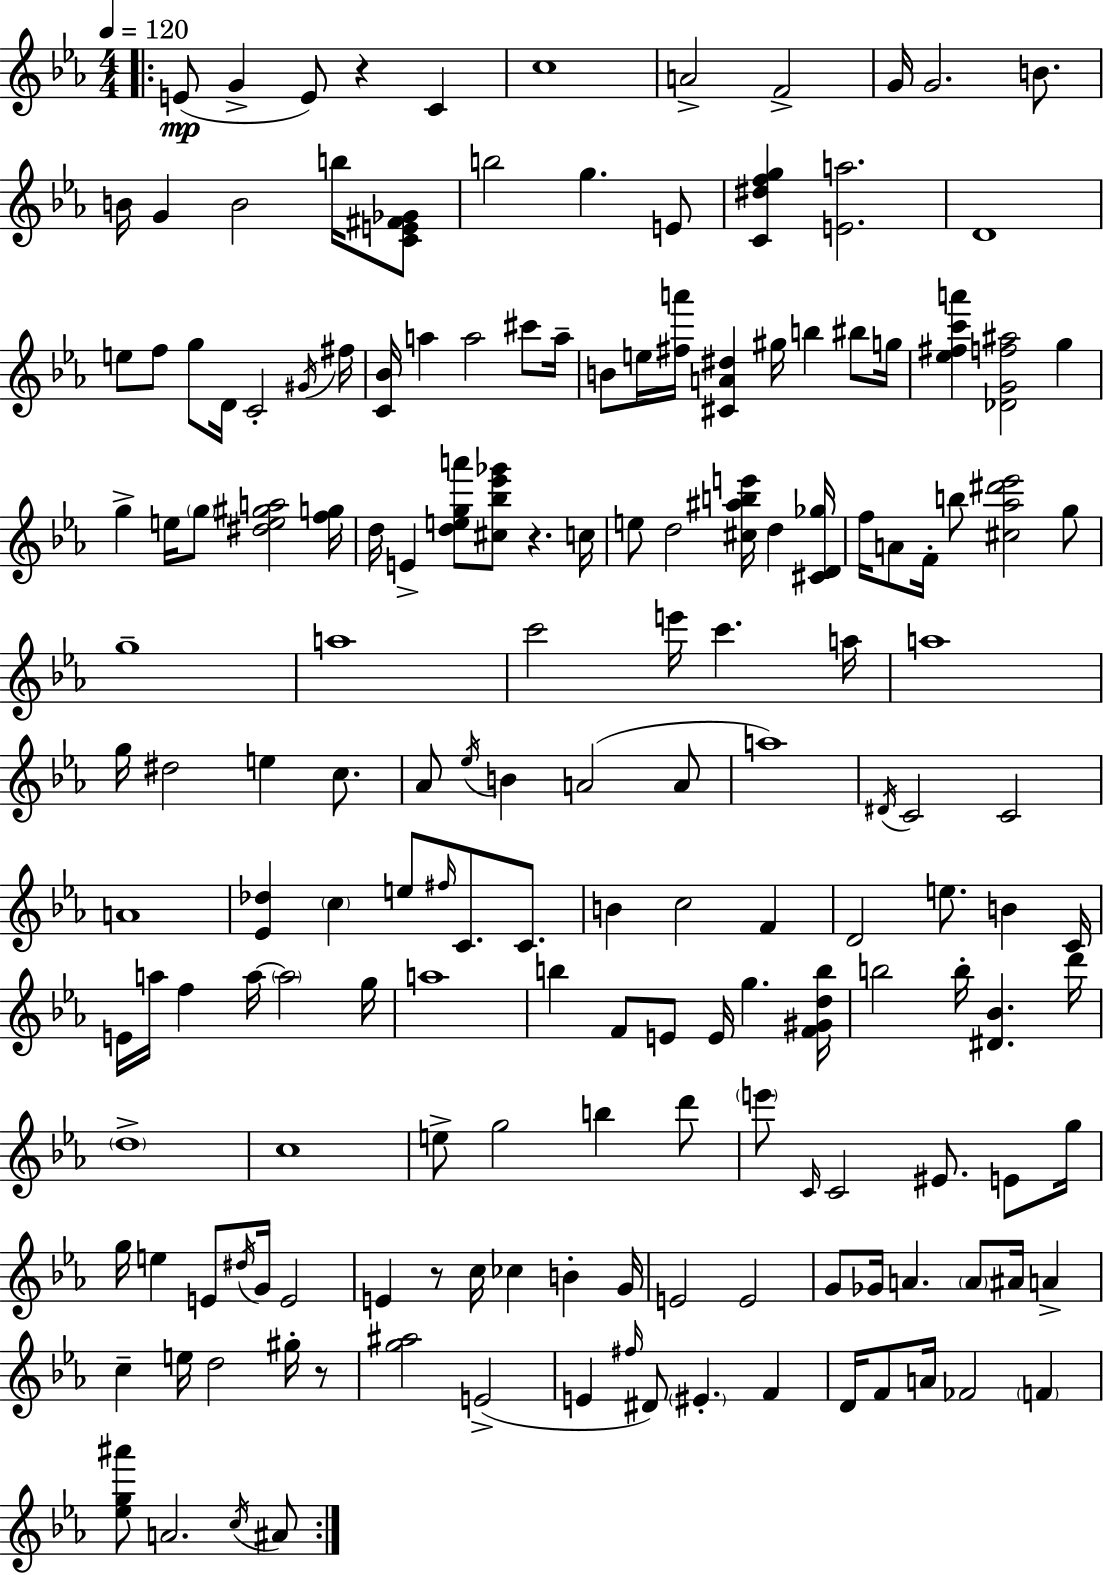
X:1
T:
M:4/4
L:1/8
Q:1/4=120
K:Eb
|: (!mp!=E !accent!G2 =E) z2 C2 | c8 | !accent!=A4 !accent!F4 | G/2 G6 =B3/2 |
=B/2 G2 =B4 =b/2 [C=E^F_G] | =b4 g3 =E | [C^dfg]2 [=E=a]6 | D8 |
=e f g D/2 .C4 {/^G/2} ^f/2 | [CB]/2 =a2 =a4 ^c' !tenuto!=a/2 | =B =e/2 [^f=a']/2 [^C=A^d]2 ^g/2 =b2 ^b =g/2 | [e^fc'=a']2 [_DG=f^a]4 g2 |
!accent!g2 =e/2 g [^d=e^g=a]4 [f=g]/2 | d/2 !accent!=E2 [d=eg=a'] [^cb_e'_g'] z3 =c/2 | =e d4 [^c^a=b=e']/2 d2 [^CD_g]/2 | f/2 =A .F/2 =b [^c_a^d'e']4 g |
!tenuto!g8 | =a8 | c'4 =e'/2 c'3 =a/2 | =a8 |
g/2 ^d4 =e2 c3/2 | A {/e/2} =B2 (=A4 =A | =a8) | {/^D/2} C4 C4 |
=A8 | [E_d]2 c2 =e {^f/2} C3/2 C3/2 | =B2 c4 F2 | D4 =e3/2 =B2 C/2 |
=E/2 =a/2 f2 =a/2- =a4 g/2 | =a8 | =b2 F =E =E/2 g3 [F^Gd=b]/2 | =b4 .=b/2 [^D_B]3 =d'/2 |
!accent!d8 | c8 | !accent!=e g4 =b2 d' | =e' {C/2} C4 ^E3/2 =E g/2 |
g/2 =e2 =E {/^d/2} G/2 =E4 | =E2 z c/2 _c2 .=B2 G/2 | =E4 =E4 | G _G/2 =A3 =A ^A/2 !accent!=A2 |
!tenuto!c2 =e/2 d4 .^g/2 z | [g^a]4 (!accent!=E4 | =E2 {^f/2} ^D) .^E3 =F2 | D/2 F =A/2 _F4 =F2 |
[eg^a'] =A6 {/c/2} ^A :|